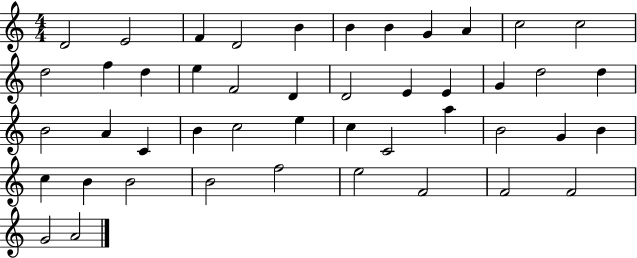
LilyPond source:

{
  \clef treble
  \numericTimeSignature
  \time 4/4
  \key c \major
  d'2 e'2 | f'4 d'2 b'4 | b'4 b'4 g'4 a'4 | c''2 c''2 | \break d''2 f''4 d''4 | e''4 f'2 d'4 | d'2 e'4 e'4 | g'4 d''2 d''4 | \break b'2 a'4 c'4 | b'4 c''2 e''4 | c''4 c'2 a''4 | b'2 g'4 b'4 | \break c''4 b'4 b'2 | b'2 f''2 | e''2 f'2 | f'2 f'2 | \break g'2 a'2 | \bar "|."
}